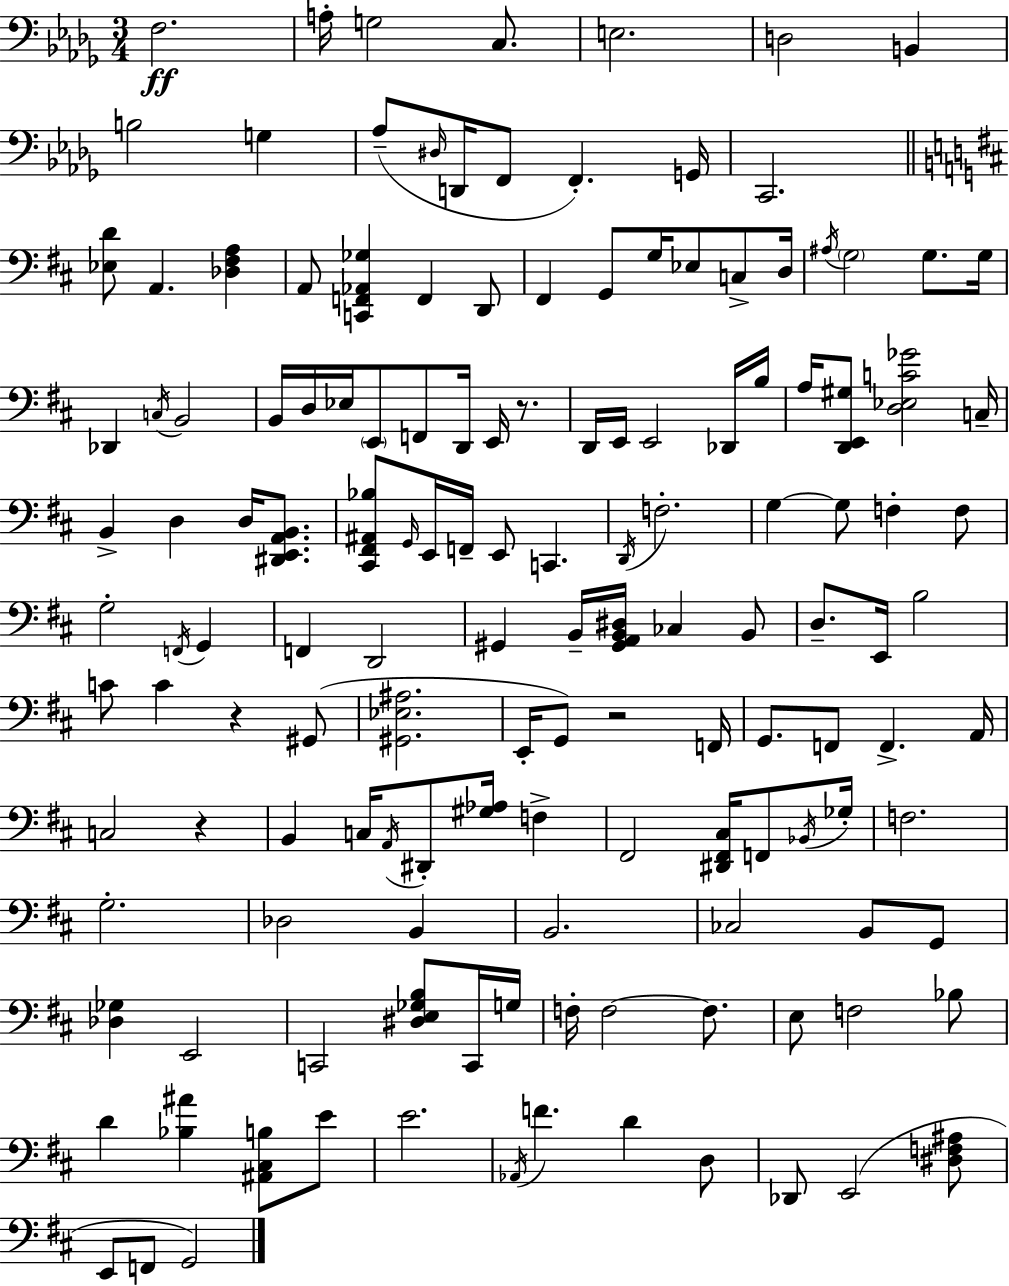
{
  \clef bass
  \numericTimeSignature
  \time 3/4
  \key bes \minor
  f2.\ff | a16-. g2 c8. | e2. | d2 b,4 | \break b2 g4 | aes8--( \grace { dis16 } d,16 f,8 f,4.-.) g,16 | c,2. | \bar "||" \break \key d \major <ees d'>8 a,4. <des fis a>4 | a,8 <c, f, aes, ges>4 f,4 d,8 | fis,4 g,8 g16 ees8 c8-> d16 | \acciaccatura { ais16 } \parenthesize g2 g8. g16 | \break des,4 \acciaccatura { c16 } b,2 | b,16 d16 ees16 \parenthesize e,8 f,8 d,16 e,16 r8. | d,16 e,16 e,2 des,16 b16 | a16 <d, e, gis>8 <d ees c' ges'>2 c16-- | \break b,4-> d4 d16 <dis, e, a, b,>8. | <cis, fis, ais, bes>8 \grace { g,16 } e,16 f,16-- e,8 c,4. | \acciaccatura { d,16 } f2.-. | g4~ g8 f4-. f8 | \break g2-. \acciaccatura { f,16 } g,4 | f,4 d,2 | gis,4 b,16-- <gis, a, b, dis>16 ces4 b,8 | d8.-- e,16 b2 | \break c'8 c'4 r4 gis,8( | <gis, ees ais>2. | e,16-. g,8) r2 f,16 | g,8. f,8 f,4.-> a,16 | \break c2 r4 | b,4 c16 \acciaccatura { a,16 } dis,8-. <gis aes>16 f4-> | fis,2 <dis, fis, cis>16 f,8 \acciaccatura { bes,16 } ges16-. | f2. | \break g2.-. | des2 b,4 | b,2. | ces2 b,8 g,8 | \break <des ges>4 e,2 | c,2 <dis e ges b>8 c,16 g16 | f16-. f2~ f8. | e8 f2 bes8 | \break d'4 <bes ais'>4 <ais, cis b>8 e'8 | e'2. | \acciaccatura { aes,16 } f'4. d'4 d8 | des,8 e,2( <dis f ais>8 | \break e,8 f,8 g,2) | \bar "|."
}